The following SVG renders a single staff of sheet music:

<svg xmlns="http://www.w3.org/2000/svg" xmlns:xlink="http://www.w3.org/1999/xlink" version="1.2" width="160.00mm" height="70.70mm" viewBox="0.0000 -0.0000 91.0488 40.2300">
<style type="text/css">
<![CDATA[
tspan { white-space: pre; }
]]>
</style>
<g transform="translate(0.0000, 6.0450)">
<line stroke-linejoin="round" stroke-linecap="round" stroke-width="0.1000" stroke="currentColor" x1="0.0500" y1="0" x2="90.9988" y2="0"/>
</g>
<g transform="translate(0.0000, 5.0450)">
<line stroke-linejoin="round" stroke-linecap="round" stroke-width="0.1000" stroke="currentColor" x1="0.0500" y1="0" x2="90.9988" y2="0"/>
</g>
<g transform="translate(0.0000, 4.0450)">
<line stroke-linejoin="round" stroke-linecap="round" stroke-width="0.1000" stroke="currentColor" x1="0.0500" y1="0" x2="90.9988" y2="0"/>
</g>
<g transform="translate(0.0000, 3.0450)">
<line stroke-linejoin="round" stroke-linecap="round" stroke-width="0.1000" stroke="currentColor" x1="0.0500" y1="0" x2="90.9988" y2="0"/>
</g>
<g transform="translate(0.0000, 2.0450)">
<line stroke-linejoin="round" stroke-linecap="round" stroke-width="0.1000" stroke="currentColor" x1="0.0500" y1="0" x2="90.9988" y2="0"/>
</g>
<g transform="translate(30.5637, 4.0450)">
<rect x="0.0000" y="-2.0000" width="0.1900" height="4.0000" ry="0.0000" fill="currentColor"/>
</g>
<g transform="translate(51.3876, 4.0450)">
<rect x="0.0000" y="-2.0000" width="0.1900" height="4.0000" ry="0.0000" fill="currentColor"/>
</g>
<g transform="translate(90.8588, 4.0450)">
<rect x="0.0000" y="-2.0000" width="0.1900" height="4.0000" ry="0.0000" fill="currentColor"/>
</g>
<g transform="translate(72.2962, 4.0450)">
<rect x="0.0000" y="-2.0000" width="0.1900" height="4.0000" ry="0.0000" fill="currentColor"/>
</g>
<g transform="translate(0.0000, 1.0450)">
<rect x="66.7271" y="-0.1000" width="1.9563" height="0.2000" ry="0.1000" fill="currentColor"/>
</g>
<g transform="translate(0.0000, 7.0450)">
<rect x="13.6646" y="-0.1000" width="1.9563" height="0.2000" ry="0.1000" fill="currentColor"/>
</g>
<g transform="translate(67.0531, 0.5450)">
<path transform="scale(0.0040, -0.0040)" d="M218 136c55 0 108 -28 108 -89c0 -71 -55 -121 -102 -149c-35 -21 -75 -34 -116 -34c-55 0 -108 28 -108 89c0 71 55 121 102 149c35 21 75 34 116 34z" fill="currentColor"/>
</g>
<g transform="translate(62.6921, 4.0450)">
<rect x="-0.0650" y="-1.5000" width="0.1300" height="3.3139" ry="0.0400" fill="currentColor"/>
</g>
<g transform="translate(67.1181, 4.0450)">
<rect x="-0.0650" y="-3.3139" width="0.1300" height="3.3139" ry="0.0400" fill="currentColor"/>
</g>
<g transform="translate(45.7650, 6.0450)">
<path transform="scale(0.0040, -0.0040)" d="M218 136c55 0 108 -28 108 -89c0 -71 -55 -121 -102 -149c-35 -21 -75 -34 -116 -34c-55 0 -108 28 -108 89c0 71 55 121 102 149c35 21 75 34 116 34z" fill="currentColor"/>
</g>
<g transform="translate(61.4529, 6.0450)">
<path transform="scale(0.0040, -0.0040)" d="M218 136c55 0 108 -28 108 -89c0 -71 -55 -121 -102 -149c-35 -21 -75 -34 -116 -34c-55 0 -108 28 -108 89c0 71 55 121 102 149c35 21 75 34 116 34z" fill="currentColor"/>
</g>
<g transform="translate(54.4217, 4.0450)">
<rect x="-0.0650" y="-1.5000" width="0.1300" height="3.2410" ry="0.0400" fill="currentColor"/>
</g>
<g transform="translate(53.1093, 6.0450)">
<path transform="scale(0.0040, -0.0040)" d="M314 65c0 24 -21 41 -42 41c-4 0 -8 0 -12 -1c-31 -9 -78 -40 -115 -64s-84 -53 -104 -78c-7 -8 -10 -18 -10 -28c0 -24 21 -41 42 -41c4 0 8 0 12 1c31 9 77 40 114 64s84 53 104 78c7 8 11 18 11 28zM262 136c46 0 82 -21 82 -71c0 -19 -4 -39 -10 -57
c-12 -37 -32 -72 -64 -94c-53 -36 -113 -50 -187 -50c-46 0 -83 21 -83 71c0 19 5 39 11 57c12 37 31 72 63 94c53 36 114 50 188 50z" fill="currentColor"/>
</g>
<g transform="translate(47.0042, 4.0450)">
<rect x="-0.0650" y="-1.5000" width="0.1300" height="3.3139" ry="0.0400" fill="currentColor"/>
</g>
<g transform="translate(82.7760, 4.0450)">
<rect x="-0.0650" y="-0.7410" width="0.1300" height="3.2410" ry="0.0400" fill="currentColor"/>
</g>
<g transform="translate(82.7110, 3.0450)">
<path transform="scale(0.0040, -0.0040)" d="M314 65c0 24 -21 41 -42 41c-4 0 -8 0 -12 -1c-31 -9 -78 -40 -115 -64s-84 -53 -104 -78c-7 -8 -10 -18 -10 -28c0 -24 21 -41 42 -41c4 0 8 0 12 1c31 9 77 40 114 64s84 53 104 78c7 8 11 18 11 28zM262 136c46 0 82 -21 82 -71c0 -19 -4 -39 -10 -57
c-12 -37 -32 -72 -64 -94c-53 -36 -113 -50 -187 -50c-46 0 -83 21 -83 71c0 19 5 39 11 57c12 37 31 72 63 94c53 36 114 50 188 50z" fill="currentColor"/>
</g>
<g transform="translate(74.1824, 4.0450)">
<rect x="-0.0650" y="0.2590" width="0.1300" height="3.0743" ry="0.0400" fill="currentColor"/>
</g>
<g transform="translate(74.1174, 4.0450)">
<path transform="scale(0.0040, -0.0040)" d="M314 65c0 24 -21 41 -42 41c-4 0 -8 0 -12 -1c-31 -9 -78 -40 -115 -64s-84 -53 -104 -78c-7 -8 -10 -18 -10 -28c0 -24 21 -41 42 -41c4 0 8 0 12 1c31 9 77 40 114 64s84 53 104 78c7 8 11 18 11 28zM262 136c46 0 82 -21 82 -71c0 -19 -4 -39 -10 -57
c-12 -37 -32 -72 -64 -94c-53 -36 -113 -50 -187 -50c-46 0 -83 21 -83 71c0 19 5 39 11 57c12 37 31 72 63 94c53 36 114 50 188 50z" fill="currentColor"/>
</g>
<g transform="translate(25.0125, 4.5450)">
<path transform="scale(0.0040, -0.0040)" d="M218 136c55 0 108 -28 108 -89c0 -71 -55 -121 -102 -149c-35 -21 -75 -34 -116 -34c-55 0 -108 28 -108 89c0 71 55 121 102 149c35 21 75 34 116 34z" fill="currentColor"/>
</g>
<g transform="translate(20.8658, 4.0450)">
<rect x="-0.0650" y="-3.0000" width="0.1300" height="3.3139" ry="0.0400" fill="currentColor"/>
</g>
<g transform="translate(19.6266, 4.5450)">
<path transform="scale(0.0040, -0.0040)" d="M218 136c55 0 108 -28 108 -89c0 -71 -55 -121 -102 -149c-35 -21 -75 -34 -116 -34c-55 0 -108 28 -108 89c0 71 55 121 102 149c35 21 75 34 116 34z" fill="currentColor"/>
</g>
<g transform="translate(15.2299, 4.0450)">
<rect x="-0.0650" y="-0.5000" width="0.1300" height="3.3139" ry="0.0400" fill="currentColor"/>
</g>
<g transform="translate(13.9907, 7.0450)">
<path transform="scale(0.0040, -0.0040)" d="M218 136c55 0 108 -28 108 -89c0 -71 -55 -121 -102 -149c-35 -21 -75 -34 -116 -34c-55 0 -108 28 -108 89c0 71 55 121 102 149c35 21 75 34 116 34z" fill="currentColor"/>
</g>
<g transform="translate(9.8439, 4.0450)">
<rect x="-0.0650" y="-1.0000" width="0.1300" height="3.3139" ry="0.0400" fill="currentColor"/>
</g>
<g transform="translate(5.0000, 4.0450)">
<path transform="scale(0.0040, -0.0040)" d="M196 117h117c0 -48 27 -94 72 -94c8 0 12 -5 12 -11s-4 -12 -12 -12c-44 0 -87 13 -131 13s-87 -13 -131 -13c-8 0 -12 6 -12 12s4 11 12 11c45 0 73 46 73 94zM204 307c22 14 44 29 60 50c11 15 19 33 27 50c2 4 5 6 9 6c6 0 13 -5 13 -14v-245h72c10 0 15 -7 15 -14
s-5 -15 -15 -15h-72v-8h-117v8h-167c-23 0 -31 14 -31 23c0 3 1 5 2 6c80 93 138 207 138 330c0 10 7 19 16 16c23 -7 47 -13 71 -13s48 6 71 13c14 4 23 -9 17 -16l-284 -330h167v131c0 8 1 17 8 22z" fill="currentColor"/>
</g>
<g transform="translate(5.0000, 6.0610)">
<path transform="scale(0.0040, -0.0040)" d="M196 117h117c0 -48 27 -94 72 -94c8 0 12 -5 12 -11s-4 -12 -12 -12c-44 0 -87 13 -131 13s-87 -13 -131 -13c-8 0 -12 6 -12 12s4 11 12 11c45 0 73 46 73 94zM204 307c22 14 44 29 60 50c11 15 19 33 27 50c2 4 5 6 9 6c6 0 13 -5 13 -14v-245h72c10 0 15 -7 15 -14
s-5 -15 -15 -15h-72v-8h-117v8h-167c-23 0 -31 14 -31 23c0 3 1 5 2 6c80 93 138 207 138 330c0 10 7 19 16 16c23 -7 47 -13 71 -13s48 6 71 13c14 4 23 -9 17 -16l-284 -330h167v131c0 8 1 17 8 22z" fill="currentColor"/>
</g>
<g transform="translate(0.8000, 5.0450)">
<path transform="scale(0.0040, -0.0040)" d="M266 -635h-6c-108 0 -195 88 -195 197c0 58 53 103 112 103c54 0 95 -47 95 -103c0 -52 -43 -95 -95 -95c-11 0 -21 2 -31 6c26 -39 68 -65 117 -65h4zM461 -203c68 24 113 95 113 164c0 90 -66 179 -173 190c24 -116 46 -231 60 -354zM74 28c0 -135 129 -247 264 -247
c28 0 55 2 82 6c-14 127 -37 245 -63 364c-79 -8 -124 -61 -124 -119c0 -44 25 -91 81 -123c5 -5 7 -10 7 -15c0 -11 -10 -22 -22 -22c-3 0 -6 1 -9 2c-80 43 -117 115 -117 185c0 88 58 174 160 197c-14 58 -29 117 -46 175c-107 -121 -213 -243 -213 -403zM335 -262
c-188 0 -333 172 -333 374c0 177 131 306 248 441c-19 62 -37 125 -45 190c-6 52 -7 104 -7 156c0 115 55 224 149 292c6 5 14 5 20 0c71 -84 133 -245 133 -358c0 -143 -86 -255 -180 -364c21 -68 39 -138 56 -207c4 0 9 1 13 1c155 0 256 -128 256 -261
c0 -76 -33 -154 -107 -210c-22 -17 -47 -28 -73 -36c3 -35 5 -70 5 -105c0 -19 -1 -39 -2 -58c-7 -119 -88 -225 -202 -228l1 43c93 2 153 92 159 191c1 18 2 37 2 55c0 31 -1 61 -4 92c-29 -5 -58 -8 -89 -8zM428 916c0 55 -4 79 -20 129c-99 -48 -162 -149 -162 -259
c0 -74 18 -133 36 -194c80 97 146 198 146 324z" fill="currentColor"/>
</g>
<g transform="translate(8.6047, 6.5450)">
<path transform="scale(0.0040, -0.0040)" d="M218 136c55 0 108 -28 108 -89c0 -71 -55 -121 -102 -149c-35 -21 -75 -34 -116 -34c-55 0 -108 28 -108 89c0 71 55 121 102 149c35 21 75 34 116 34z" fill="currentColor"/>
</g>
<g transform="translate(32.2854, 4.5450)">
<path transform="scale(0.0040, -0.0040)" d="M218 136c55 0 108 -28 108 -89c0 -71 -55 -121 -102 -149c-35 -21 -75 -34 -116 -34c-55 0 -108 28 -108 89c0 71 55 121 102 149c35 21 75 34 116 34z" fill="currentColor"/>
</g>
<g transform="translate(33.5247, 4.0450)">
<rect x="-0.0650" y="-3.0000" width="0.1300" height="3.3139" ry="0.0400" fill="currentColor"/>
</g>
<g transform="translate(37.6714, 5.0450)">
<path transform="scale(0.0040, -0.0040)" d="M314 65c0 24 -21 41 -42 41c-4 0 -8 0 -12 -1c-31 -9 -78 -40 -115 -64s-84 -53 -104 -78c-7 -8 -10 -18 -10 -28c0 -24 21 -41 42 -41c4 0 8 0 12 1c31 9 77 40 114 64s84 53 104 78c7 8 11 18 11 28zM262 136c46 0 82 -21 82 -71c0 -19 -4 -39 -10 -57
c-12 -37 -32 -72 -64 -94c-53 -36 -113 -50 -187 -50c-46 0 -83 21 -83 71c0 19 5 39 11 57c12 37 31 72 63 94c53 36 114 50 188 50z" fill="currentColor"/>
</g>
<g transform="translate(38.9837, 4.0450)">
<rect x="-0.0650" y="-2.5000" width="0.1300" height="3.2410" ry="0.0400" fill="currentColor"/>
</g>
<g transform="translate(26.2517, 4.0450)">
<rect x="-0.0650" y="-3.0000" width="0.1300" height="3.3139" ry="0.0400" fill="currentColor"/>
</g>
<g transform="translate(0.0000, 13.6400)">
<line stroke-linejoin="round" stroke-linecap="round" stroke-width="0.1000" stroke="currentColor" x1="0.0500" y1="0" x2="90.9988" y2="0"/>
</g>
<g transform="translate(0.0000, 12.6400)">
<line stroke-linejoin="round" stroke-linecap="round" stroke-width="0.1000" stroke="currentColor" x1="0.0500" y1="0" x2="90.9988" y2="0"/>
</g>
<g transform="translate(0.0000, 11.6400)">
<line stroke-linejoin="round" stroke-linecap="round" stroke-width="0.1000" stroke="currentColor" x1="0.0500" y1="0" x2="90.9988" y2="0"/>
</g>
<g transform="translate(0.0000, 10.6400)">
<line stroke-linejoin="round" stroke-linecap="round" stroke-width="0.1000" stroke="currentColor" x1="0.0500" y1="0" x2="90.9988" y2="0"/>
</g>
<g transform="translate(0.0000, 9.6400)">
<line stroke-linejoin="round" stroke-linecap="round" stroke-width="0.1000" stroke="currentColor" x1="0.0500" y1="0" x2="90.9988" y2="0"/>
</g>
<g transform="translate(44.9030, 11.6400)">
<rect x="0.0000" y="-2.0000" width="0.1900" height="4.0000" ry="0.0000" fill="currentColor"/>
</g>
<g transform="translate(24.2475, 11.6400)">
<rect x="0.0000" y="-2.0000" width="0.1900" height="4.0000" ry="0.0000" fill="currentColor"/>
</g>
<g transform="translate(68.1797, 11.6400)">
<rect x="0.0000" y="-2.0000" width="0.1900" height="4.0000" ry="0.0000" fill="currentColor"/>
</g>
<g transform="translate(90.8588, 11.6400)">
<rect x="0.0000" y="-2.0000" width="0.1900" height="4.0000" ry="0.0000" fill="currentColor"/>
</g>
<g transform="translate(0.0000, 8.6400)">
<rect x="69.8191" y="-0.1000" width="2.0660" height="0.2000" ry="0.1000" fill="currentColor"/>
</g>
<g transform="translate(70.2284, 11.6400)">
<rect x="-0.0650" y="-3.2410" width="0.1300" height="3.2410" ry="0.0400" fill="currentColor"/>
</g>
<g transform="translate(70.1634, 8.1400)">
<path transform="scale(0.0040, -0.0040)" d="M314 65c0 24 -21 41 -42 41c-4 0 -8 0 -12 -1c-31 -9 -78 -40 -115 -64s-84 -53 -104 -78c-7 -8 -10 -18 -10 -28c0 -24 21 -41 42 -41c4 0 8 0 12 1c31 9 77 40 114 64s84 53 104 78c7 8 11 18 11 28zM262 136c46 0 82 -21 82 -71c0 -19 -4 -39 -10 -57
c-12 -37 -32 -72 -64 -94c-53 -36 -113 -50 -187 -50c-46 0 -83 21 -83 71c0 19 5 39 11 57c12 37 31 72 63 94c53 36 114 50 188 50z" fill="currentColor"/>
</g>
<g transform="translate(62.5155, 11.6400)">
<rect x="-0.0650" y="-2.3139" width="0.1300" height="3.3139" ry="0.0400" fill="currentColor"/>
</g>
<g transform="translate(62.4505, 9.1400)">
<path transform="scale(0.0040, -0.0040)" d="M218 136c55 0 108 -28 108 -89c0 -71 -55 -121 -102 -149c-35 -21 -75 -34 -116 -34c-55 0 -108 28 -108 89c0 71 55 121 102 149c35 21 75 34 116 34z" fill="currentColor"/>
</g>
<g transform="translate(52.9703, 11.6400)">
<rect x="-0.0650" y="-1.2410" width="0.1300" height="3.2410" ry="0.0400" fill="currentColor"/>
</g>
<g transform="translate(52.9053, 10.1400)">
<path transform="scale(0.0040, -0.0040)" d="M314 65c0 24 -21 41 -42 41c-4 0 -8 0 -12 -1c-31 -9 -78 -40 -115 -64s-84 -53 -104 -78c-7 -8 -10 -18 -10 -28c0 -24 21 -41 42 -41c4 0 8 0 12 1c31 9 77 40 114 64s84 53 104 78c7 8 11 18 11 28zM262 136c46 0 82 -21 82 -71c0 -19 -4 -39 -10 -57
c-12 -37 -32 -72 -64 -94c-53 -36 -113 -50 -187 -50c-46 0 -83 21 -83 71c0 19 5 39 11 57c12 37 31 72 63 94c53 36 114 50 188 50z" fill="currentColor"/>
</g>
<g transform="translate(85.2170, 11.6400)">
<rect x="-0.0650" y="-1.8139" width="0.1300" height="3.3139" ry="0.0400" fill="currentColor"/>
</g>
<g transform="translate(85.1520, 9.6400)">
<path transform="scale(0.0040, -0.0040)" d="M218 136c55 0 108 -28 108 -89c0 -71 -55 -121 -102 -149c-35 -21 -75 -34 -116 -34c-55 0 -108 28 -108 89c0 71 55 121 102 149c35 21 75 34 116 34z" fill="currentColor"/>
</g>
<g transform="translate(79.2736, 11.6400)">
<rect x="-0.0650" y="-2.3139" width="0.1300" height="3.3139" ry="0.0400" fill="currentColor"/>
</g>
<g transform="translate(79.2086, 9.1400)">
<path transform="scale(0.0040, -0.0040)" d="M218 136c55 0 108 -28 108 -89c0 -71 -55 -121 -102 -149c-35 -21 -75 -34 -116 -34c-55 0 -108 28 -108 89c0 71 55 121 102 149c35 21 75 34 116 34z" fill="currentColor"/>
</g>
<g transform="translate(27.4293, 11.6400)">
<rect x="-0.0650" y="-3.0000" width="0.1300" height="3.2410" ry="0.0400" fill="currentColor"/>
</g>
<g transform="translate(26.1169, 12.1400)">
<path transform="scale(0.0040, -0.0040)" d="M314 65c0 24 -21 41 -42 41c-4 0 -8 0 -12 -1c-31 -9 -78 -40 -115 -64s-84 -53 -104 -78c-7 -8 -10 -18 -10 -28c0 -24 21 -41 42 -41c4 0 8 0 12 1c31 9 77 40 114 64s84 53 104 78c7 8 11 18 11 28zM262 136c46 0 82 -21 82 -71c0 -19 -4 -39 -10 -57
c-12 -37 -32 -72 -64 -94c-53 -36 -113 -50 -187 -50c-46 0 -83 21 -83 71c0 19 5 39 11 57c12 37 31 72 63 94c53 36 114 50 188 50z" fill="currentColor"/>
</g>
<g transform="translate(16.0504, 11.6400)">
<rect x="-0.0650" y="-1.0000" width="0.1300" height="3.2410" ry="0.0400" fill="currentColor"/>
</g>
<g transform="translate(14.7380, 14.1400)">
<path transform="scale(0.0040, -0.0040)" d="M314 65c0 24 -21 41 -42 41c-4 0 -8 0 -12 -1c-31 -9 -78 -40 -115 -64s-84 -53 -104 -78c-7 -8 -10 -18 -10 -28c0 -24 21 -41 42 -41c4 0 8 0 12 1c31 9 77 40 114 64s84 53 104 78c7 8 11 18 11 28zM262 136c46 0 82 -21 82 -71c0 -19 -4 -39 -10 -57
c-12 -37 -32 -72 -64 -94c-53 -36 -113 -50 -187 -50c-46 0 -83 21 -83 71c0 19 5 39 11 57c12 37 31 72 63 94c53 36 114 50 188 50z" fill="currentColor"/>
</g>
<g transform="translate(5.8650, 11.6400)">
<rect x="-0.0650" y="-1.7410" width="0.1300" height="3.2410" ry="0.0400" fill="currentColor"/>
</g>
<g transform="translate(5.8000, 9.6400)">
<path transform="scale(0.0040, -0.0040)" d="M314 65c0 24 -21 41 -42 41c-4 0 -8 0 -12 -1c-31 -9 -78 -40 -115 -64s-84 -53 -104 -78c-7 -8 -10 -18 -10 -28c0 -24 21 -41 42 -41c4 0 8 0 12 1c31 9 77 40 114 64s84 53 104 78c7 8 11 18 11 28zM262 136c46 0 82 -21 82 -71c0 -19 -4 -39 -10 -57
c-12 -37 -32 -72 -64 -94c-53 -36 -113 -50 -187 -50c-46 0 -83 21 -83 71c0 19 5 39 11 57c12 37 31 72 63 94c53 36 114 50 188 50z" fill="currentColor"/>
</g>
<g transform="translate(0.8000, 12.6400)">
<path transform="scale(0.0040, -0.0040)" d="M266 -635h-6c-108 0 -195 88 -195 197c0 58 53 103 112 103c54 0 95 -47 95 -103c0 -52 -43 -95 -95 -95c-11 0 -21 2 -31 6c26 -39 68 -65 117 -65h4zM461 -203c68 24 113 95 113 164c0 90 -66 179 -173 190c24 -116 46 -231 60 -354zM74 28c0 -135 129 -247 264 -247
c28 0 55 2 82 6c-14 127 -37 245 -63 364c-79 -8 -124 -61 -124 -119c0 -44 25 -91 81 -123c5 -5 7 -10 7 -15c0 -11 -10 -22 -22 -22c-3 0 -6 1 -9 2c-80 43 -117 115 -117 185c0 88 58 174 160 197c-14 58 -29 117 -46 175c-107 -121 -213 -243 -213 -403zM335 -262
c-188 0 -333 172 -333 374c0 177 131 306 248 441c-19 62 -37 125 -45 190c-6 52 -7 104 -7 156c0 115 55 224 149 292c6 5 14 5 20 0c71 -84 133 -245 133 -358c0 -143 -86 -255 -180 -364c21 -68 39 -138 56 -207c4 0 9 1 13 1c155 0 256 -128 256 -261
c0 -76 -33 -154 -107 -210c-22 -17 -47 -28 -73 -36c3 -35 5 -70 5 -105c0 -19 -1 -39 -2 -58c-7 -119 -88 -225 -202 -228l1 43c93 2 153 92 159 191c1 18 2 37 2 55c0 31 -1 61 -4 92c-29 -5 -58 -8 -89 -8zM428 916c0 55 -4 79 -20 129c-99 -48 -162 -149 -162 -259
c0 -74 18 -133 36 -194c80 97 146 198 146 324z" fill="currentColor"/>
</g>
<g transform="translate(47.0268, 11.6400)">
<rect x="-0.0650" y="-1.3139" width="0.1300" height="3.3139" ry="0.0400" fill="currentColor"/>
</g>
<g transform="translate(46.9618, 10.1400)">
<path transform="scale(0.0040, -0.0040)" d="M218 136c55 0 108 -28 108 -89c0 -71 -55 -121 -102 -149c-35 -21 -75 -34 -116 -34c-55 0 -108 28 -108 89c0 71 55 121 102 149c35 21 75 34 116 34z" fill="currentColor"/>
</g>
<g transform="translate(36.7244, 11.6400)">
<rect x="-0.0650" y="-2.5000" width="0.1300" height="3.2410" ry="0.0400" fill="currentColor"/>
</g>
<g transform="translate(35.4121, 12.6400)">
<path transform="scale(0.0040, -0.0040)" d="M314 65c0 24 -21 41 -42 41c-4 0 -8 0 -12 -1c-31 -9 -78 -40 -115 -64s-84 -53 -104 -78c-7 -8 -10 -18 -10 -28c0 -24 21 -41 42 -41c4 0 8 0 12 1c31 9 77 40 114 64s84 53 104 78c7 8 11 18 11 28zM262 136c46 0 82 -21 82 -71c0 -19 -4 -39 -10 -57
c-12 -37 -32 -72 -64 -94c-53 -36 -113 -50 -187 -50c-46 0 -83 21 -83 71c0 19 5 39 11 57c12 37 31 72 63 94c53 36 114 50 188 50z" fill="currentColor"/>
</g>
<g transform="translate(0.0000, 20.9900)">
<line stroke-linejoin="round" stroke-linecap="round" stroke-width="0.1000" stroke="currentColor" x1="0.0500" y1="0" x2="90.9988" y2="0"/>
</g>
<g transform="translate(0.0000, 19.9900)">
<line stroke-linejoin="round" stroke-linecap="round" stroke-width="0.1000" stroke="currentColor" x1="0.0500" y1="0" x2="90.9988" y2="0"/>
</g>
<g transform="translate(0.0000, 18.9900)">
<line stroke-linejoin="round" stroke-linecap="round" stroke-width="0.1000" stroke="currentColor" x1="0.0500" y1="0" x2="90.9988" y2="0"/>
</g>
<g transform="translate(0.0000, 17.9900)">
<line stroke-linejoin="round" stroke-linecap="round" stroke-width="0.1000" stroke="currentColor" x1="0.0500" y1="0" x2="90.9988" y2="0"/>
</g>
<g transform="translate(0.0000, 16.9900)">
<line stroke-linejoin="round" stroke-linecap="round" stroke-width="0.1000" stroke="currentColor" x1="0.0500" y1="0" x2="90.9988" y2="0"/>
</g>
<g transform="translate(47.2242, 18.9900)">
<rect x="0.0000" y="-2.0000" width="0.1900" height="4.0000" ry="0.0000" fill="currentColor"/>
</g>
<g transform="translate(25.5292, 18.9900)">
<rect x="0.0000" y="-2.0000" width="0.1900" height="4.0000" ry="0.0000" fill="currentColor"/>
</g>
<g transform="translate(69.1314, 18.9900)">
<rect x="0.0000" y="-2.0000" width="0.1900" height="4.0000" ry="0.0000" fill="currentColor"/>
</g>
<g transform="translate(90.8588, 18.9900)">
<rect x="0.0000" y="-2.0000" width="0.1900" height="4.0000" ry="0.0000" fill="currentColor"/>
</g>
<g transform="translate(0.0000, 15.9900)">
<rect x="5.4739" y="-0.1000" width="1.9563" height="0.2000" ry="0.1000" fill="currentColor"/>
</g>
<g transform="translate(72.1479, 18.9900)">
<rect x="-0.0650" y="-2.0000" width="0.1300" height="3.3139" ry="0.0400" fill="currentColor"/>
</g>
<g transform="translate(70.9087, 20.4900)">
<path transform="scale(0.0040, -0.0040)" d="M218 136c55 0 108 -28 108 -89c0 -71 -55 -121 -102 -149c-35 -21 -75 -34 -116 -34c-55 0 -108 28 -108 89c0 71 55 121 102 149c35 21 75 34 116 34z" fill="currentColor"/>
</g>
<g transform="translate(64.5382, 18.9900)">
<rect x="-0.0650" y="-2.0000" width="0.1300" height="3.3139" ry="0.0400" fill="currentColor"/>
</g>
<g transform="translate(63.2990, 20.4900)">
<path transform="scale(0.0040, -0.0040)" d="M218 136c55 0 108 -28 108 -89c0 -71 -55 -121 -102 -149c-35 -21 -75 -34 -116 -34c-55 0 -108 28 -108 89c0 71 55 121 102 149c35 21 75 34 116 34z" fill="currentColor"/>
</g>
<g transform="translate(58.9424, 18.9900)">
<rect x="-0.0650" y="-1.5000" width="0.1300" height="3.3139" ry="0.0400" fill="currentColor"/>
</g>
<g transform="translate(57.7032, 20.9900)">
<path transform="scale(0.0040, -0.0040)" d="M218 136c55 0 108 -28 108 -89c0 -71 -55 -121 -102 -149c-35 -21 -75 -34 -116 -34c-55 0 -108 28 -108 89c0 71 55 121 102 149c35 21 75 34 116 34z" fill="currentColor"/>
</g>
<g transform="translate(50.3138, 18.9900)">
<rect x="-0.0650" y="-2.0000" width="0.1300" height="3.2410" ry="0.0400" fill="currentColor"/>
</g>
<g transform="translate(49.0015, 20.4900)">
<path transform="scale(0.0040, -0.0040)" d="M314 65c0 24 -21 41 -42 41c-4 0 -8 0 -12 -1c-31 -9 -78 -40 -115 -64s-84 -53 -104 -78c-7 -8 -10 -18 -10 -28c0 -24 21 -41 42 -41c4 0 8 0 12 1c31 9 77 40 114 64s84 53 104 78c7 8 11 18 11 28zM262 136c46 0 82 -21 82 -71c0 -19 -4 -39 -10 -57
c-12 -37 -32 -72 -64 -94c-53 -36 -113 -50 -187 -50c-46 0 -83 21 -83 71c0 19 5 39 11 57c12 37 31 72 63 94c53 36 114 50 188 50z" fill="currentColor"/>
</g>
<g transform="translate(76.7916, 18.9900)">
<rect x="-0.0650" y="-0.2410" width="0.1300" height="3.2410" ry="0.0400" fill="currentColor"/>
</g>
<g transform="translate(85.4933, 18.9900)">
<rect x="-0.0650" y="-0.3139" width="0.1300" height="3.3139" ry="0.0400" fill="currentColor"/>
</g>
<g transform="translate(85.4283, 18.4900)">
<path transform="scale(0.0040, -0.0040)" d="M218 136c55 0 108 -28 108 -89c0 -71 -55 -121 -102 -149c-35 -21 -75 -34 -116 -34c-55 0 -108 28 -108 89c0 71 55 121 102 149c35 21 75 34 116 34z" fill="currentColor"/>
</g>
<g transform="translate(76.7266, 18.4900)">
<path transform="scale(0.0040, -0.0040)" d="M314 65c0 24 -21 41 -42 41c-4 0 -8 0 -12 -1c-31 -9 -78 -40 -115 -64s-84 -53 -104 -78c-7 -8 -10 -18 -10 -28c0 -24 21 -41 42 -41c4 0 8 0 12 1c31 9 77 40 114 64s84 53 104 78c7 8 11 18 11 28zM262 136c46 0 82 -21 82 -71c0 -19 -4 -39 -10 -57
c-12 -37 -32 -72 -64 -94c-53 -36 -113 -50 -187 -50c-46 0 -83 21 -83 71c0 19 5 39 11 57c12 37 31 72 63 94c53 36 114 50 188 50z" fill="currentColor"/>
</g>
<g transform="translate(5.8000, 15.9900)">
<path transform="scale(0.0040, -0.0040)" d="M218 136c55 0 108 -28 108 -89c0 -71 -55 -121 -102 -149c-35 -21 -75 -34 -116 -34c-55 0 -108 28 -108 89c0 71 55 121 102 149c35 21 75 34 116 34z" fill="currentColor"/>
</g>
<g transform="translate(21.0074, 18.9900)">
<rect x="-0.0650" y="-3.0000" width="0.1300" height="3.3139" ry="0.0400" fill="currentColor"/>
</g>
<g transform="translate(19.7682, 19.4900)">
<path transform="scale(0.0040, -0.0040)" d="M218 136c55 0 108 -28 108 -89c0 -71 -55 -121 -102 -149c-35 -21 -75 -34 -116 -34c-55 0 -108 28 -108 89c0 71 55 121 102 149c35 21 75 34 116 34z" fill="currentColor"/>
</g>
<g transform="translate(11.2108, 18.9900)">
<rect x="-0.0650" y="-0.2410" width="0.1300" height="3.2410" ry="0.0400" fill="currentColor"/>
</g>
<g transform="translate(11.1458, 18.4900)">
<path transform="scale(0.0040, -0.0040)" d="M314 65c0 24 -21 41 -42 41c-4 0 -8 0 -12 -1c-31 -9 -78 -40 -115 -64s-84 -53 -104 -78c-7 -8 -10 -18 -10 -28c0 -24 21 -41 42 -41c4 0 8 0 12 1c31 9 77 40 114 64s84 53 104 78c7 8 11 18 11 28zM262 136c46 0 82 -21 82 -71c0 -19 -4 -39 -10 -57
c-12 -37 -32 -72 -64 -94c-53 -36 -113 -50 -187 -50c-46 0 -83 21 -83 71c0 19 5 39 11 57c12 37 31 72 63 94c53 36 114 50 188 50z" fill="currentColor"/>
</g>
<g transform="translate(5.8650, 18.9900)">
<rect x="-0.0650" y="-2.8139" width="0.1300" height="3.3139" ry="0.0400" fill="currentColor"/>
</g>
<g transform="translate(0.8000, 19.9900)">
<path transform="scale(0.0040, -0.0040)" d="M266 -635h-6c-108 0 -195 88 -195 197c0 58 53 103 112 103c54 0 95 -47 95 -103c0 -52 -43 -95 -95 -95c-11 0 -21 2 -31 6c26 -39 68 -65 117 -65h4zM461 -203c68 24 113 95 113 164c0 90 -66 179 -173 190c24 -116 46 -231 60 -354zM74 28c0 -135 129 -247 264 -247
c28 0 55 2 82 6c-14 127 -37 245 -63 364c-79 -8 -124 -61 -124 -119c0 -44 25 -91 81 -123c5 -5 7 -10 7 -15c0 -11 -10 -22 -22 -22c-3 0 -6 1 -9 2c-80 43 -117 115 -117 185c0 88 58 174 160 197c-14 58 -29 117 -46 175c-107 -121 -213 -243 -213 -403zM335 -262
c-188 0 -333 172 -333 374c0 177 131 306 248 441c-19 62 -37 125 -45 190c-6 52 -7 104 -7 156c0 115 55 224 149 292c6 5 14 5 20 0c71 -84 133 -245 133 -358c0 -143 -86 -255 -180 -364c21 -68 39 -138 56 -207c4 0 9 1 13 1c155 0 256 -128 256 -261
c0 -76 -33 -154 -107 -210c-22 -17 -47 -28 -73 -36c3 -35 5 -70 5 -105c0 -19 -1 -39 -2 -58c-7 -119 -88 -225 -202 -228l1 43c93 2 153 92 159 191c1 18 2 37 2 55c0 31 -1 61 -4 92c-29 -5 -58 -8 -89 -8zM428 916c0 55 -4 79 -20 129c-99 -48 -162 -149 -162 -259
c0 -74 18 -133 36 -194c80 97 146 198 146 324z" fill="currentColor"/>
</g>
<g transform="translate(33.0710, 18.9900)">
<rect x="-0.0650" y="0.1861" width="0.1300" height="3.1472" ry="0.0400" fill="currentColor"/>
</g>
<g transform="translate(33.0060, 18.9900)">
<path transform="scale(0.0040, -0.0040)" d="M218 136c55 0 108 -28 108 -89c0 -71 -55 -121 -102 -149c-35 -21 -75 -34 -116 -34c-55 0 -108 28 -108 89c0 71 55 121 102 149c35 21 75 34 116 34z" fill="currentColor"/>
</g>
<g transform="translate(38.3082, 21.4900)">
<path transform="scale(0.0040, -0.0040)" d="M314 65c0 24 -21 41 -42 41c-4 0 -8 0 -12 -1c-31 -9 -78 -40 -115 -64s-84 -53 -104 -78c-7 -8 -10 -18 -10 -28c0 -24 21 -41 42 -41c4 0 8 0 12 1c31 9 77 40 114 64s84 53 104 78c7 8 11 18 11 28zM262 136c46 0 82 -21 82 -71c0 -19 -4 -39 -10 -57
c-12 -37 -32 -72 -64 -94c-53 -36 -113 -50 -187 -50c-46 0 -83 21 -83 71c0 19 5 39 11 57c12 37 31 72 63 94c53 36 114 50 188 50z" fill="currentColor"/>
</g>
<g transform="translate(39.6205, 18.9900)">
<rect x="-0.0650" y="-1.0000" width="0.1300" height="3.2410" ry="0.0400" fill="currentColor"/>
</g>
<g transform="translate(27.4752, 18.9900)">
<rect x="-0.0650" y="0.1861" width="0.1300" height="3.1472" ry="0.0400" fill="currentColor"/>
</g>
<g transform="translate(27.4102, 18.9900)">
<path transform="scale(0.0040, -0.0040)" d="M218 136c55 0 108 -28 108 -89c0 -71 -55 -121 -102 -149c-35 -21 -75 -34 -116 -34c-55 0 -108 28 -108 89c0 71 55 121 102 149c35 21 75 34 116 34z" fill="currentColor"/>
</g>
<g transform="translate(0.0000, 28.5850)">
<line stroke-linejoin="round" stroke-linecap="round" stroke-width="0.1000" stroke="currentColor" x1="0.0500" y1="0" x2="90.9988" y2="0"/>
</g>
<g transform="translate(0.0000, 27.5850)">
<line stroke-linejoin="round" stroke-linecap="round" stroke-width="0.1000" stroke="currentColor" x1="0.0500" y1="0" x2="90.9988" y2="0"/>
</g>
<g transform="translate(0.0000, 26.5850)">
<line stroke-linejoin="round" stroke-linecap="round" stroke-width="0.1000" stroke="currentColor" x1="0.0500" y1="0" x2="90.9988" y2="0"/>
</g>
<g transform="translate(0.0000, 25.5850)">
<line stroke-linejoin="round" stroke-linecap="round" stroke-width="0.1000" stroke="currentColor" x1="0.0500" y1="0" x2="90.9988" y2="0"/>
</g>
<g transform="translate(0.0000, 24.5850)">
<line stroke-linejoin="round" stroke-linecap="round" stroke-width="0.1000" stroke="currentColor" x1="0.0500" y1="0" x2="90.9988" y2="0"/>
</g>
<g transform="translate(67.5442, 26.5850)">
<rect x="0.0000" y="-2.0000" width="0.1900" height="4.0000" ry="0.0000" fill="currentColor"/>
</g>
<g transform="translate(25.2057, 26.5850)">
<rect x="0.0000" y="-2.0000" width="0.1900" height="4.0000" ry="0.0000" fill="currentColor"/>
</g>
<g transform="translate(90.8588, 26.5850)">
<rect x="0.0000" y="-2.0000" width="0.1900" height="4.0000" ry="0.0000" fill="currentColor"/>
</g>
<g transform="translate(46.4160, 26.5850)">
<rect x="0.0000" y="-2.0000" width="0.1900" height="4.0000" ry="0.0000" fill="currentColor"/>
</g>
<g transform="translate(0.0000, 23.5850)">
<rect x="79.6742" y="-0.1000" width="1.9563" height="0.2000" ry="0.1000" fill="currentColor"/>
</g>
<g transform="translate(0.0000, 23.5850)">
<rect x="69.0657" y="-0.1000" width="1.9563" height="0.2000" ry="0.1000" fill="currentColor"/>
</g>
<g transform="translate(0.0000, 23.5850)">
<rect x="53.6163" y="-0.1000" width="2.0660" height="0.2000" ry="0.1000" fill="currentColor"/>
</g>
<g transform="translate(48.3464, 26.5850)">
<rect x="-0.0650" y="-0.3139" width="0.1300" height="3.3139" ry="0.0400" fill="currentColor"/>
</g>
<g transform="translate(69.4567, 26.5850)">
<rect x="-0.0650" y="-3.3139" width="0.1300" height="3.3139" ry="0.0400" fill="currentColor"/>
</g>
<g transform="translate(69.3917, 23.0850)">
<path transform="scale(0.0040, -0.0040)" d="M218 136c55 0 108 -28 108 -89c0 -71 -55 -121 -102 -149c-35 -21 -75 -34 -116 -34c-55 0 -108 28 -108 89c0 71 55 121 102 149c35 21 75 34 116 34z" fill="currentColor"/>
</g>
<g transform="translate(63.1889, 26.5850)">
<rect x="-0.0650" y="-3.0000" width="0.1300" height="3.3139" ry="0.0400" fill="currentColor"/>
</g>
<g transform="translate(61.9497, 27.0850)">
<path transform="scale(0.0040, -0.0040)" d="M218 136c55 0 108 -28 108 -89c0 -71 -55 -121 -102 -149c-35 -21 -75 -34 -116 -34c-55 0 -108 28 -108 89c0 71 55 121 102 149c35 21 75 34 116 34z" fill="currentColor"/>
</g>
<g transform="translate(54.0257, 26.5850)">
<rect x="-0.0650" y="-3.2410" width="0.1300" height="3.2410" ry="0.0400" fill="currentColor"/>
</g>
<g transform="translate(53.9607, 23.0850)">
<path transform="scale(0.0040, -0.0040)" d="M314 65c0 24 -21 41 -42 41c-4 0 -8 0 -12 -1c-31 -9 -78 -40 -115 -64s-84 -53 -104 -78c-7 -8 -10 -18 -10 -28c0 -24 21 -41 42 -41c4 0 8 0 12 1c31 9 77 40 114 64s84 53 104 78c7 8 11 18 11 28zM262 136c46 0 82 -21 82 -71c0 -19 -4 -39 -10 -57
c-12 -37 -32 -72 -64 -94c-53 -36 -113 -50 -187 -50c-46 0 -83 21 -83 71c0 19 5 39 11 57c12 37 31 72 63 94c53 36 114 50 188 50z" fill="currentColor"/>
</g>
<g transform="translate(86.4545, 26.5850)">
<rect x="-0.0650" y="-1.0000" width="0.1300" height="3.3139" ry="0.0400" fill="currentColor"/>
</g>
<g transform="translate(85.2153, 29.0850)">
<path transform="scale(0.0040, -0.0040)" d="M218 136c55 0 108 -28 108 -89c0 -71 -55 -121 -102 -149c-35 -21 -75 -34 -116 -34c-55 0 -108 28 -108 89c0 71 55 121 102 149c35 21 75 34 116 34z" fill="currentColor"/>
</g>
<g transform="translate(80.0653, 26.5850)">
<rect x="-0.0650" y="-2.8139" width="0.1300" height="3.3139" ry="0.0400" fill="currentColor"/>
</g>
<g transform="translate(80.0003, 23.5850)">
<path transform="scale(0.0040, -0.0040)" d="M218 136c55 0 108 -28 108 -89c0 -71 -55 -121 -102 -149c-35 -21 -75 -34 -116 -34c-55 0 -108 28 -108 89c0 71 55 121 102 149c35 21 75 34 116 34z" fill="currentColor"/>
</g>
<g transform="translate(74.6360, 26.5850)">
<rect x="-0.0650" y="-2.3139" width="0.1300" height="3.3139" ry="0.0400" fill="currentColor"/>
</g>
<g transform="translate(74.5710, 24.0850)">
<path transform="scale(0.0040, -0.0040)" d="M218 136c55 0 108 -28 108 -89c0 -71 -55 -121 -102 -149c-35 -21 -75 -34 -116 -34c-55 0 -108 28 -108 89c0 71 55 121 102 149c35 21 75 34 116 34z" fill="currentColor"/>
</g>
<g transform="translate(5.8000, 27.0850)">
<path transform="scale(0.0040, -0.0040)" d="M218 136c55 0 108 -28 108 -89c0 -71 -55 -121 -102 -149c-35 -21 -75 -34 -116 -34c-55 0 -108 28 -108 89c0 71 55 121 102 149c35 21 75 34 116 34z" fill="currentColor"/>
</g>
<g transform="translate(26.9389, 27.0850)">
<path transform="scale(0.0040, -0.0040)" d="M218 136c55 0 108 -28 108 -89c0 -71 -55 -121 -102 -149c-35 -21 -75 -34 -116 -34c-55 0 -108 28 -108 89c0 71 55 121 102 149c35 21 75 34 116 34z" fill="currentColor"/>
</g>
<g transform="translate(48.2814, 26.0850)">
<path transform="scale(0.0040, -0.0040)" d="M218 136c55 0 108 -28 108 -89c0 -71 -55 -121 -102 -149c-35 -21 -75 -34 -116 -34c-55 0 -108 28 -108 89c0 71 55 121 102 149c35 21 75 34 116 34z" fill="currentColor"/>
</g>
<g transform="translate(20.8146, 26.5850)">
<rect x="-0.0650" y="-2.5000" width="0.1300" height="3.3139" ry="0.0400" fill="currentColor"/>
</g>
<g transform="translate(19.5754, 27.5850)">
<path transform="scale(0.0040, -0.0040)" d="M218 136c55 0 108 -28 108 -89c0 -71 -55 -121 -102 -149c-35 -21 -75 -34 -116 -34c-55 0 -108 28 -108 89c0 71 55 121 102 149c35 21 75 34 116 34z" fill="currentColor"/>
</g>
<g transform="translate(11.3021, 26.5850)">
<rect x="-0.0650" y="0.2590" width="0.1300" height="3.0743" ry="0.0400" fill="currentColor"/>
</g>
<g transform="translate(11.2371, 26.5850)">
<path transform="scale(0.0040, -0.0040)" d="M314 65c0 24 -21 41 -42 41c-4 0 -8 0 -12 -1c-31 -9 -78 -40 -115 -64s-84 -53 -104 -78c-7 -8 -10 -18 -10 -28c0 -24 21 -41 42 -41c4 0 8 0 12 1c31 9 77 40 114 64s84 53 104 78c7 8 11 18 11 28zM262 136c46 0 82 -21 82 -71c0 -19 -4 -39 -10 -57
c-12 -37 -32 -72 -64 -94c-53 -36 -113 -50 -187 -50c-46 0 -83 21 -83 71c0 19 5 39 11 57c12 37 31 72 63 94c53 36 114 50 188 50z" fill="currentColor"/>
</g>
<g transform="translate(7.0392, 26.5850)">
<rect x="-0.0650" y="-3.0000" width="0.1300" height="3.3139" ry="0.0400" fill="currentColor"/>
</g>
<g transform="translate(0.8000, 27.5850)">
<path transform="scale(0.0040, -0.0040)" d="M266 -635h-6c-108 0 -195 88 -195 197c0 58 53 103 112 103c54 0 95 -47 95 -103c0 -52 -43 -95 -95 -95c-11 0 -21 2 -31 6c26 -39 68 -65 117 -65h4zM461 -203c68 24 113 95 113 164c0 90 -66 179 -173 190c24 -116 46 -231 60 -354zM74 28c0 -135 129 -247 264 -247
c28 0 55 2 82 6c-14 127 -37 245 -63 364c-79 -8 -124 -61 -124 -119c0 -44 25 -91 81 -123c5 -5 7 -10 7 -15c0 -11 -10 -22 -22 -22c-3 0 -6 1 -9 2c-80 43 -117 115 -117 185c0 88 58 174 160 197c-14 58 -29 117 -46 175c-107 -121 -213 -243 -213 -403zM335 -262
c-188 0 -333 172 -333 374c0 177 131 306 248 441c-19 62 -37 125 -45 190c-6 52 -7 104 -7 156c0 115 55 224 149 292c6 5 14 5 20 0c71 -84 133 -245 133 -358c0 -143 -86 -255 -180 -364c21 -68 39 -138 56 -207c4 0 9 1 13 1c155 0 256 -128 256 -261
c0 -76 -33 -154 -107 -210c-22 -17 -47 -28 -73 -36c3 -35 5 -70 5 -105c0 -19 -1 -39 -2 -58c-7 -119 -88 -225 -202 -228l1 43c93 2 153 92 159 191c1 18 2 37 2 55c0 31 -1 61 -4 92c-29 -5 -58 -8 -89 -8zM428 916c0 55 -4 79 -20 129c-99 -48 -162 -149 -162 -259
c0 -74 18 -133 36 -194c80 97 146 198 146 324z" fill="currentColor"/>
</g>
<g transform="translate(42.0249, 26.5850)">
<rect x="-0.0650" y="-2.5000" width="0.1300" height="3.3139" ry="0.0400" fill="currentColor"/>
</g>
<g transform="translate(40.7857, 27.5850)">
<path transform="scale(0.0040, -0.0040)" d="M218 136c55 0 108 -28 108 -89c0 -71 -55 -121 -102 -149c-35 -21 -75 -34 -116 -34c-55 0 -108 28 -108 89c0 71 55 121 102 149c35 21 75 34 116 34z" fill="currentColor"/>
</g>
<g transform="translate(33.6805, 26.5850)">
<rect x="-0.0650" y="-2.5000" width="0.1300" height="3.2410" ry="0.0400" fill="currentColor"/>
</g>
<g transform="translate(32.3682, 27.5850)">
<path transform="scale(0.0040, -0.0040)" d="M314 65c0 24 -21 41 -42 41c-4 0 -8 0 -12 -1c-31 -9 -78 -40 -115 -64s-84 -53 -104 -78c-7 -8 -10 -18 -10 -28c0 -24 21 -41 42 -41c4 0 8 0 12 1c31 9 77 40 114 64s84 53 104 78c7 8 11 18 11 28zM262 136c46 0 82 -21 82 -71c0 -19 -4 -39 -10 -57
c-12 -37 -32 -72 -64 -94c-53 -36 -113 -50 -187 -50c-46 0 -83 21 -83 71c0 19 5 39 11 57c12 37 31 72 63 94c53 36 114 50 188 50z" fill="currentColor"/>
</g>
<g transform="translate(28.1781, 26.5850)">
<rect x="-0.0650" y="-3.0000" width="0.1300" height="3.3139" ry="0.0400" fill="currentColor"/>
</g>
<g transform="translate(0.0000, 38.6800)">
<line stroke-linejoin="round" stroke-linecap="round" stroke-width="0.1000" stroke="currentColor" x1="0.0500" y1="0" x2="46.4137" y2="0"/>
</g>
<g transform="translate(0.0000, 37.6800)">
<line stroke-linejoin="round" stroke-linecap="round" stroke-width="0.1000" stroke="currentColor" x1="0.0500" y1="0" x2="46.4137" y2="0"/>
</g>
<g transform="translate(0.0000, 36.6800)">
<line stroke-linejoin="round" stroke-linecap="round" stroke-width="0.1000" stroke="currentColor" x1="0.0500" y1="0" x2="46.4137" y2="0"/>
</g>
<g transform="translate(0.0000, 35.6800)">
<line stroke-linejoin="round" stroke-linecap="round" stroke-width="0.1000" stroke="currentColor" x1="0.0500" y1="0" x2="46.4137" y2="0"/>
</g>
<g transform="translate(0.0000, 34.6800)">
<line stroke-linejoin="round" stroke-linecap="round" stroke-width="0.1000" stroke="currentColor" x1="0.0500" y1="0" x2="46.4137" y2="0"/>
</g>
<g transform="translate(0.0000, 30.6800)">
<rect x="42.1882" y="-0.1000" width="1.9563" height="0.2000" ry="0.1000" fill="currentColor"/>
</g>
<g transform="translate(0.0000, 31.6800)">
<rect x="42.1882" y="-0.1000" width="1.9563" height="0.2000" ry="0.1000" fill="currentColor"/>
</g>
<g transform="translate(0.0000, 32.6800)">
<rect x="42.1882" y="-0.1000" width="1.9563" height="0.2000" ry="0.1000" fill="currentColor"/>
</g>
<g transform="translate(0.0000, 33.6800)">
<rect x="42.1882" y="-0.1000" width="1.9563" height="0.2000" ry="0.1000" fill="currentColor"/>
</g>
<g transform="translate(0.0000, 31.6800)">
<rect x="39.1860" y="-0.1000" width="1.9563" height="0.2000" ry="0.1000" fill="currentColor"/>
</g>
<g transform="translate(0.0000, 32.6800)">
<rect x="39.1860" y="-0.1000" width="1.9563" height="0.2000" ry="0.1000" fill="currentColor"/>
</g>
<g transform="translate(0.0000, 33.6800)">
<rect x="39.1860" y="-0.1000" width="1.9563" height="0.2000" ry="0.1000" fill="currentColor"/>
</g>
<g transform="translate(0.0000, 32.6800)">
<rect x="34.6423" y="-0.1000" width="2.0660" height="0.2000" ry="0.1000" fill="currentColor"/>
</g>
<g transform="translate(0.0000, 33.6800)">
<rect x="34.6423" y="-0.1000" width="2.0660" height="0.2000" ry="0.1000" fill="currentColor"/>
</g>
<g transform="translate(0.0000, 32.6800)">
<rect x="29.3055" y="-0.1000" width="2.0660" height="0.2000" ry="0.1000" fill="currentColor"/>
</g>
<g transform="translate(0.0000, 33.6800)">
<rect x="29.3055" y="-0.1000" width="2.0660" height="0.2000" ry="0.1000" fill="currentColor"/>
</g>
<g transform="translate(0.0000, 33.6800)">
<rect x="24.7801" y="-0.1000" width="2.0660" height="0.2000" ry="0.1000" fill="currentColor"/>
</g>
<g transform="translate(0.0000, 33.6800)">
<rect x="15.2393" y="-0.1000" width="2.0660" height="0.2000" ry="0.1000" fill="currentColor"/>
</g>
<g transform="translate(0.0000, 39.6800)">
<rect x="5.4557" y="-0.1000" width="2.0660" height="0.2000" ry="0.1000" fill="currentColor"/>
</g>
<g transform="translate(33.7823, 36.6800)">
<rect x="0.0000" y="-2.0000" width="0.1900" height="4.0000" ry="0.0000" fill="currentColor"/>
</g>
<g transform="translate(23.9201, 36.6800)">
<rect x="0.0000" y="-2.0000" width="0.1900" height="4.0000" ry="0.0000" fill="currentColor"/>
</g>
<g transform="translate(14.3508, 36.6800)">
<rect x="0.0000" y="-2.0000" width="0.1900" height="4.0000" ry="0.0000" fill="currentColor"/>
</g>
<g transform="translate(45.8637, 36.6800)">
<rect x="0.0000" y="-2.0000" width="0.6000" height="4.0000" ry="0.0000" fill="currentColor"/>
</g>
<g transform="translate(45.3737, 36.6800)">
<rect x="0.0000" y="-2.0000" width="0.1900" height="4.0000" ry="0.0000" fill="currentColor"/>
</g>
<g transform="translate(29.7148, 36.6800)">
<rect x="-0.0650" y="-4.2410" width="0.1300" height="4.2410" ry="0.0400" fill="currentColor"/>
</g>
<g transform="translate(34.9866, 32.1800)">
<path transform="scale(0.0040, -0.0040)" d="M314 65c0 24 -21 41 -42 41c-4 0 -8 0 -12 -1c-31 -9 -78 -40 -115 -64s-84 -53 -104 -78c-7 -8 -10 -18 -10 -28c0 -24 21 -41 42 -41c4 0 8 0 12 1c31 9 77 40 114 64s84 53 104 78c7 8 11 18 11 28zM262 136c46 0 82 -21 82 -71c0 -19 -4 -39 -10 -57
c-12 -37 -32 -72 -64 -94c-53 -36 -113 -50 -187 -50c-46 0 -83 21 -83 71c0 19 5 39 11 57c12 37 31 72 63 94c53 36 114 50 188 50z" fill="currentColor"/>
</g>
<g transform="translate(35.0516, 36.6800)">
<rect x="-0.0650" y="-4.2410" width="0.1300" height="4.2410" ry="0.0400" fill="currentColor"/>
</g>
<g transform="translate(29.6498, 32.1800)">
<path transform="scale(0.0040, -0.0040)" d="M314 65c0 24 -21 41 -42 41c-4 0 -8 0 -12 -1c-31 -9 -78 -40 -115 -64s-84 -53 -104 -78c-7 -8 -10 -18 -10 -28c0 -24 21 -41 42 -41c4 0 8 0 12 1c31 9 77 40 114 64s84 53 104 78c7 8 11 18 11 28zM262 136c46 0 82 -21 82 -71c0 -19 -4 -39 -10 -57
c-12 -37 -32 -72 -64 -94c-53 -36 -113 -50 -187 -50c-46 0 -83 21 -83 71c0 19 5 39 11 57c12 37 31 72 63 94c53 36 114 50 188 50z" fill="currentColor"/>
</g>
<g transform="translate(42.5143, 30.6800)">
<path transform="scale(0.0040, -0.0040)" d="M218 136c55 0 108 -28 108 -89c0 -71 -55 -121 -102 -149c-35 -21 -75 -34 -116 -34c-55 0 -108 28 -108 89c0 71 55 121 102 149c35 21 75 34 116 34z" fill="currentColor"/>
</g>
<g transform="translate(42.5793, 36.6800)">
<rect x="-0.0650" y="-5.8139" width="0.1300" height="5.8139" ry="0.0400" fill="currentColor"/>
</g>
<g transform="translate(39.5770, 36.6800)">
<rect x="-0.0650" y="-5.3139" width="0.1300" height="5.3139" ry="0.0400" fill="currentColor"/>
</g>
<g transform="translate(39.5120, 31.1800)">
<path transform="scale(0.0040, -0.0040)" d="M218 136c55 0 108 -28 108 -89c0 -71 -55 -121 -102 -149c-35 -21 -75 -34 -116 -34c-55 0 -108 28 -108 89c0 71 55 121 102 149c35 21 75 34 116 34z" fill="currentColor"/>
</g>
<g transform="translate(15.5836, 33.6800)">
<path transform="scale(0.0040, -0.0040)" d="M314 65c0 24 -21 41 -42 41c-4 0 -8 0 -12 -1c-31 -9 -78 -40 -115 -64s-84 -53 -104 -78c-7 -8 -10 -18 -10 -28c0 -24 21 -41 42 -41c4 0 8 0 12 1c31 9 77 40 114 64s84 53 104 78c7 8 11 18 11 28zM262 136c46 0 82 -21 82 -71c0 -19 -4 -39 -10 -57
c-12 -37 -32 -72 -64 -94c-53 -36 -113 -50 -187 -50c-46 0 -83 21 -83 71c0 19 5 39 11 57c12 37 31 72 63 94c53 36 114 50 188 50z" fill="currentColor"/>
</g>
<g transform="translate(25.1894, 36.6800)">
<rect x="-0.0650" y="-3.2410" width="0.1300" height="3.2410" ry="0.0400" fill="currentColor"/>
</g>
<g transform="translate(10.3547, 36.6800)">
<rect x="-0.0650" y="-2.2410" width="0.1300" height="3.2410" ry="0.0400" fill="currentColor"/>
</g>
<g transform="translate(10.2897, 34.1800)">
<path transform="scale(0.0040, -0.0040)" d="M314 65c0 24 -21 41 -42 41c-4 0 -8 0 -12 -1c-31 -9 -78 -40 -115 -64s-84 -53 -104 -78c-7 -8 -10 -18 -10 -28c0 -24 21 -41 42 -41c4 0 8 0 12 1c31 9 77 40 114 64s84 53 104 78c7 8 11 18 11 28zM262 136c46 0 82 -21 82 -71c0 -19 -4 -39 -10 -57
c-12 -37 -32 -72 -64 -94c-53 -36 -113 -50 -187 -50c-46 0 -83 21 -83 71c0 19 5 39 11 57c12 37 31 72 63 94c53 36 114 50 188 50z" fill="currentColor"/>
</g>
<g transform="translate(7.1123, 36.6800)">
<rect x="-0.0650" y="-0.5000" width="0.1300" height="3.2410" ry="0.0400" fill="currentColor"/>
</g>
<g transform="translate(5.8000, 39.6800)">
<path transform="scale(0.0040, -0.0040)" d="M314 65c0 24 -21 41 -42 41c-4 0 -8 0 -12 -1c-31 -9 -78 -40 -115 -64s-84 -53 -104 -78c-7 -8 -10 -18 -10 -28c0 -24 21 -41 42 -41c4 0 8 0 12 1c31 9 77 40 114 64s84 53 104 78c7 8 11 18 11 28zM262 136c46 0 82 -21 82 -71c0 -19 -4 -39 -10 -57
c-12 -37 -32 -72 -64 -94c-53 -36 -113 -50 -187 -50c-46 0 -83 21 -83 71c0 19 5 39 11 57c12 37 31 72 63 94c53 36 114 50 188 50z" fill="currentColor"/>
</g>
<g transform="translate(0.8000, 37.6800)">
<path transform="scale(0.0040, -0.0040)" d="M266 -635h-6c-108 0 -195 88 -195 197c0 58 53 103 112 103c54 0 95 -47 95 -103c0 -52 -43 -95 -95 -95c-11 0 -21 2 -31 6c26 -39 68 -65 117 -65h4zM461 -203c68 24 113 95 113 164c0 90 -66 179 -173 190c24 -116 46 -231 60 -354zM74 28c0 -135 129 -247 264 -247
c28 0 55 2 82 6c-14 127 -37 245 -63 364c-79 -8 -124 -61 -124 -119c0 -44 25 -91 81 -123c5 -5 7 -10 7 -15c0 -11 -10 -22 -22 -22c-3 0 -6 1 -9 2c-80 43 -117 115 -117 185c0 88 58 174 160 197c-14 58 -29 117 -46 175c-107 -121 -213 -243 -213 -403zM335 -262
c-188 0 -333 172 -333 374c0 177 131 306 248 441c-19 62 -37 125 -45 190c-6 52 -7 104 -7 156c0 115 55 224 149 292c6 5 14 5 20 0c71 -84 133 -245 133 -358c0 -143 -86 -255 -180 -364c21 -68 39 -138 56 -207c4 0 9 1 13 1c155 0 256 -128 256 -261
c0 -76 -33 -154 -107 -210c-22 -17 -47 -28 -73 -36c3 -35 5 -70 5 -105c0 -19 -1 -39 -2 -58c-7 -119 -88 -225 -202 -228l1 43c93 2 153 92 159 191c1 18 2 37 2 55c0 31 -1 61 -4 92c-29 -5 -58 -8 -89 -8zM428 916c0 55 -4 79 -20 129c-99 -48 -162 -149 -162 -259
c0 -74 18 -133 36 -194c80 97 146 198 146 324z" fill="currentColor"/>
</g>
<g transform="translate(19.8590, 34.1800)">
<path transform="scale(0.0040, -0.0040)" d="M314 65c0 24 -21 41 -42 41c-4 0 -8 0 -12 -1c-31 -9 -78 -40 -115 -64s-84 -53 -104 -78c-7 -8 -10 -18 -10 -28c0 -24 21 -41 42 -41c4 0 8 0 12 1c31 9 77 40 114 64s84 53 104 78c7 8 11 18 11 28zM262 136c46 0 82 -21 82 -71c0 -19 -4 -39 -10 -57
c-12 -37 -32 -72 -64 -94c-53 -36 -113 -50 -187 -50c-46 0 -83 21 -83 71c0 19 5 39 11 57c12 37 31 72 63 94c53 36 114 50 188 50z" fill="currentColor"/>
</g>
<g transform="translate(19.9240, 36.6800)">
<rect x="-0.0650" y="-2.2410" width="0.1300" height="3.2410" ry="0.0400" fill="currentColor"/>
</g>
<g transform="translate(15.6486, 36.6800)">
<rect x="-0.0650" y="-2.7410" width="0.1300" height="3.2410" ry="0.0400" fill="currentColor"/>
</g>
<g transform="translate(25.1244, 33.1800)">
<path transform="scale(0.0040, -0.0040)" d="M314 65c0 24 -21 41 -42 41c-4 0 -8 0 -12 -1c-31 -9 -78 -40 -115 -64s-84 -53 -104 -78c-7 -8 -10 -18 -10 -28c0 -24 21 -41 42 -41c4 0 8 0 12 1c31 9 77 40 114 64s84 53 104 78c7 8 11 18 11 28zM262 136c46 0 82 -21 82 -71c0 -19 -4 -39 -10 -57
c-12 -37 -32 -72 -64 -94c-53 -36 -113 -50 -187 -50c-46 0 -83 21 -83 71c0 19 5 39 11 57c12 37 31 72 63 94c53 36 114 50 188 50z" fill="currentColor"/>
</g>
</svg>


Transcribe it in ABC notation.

X:1
T:
M:4/4
L:1/8
K:C
D2 C2 A2 A2 | A2 G4 E2 | E4 E2 b2 | B4 d4 |
f4 D4 | A4 G4 | e2 e4 g2 | b4 g2 f2 |
a2 c4 A2 | B2 B2 D4 | F4 E2 F2 | F2 c4 c2 |
A2 B4 G2 | A2 G4 G2 | c2 b4 A2 | b2 g2 a2 D2 |
C4 g4 | a4 g4 | b4 d'4 | d'4 f'2 g'2 |]